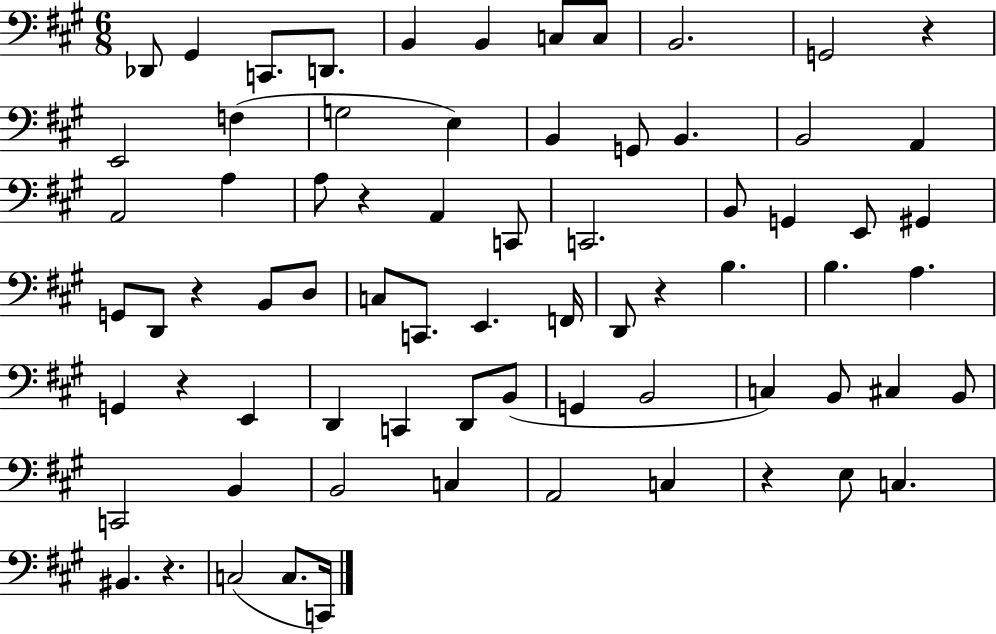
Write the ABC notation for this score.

X:1
T:
M:6/8
L:1/8
K:A clef=bass
_D,, G,,2 =C,,3/2 =D,,3/2 | B,,2 B,,2 =C, =C, | B,,6 | =G,,4 z2 |
E,,4 (=F,2 | =G,4 E,2) | B,,2 =G,, B,,3 | B,,4 A,,2 |
A,,4 A,2 | A, z2 A,,2 =C,, | =C,,6 | B,, =G,,2 E,, ^G,,2 |
=G,, D,, z2 B,, D, | =C, =C,,3/2 E,,3 =F,,/2 | D,, z2 B,3 | B,3 A,3 |
=G,,2 z2 E,,2 | D,,2 =C,,2 D,, (B,, | =G,,2 B,,4 | =C,2) B,, ^C,2 B,, |
=C,,4 B,,2 | B,,4 =C,2 | A,,4 =C,2 | z2 E, =C,3 |
^B,,3 z3 | (=C,4 =C,3/2 =C,,/2) |]